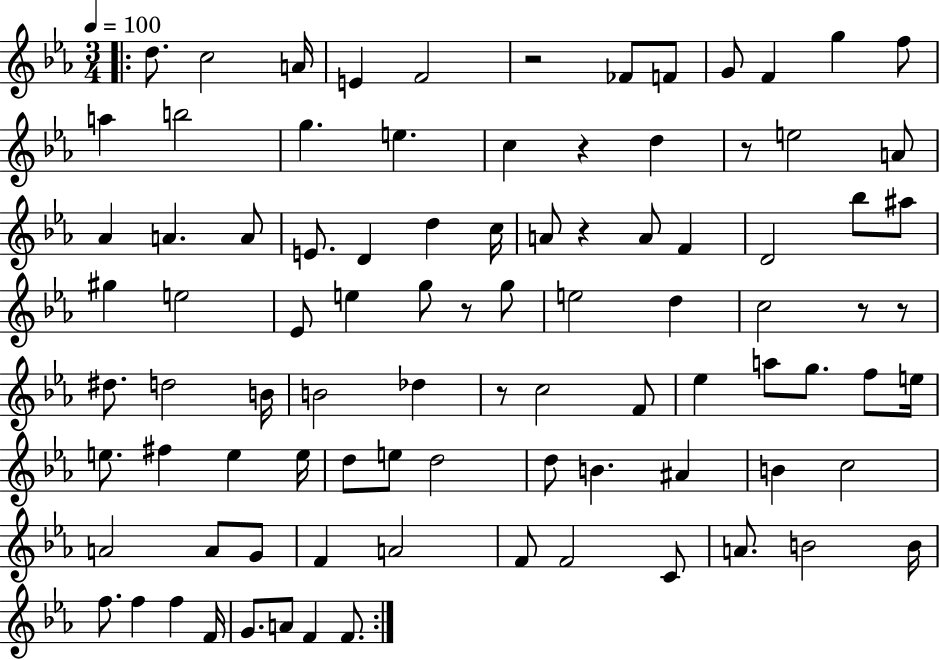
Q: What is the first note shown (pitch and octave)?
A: D5